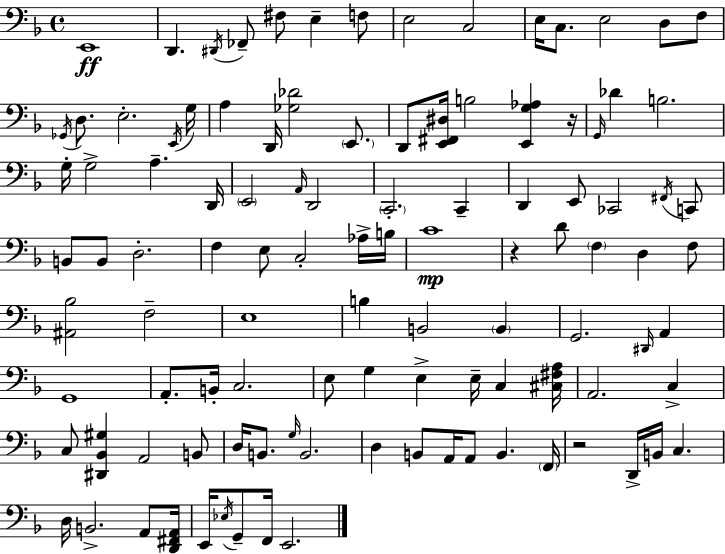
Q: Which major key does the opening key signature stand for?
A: F major